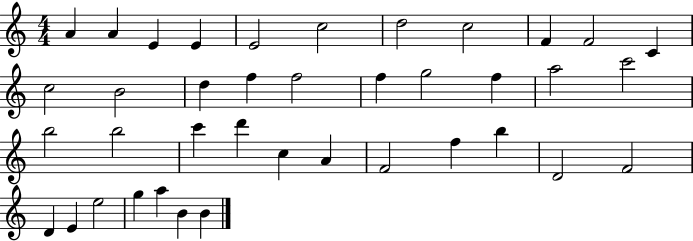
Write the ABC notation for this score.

X:1
T:
M:4/4
L:1/8
K:C
A2 A2 E2 E2 | E4 c4 | d4 c4 | F2 F4 C2 |
c4 B4 | d2 f2 f4 | f2 g4 f2 | a4 c'4 |
b4 b4 | c'2 d'2 c2 A2 | F4 f2 b2 | D4 F4 |
D2 E2 e4 | g2 a2 B2 B2 |]